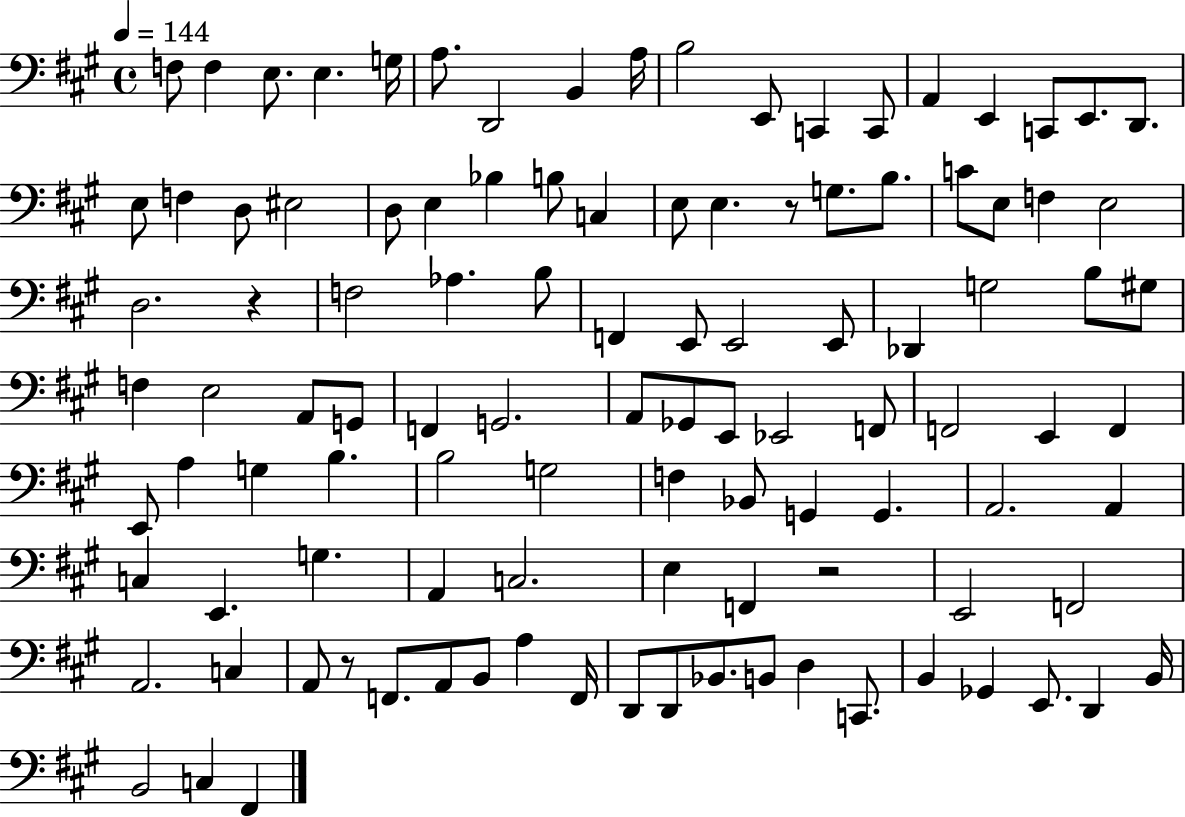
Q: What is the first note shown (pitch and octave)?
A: F3